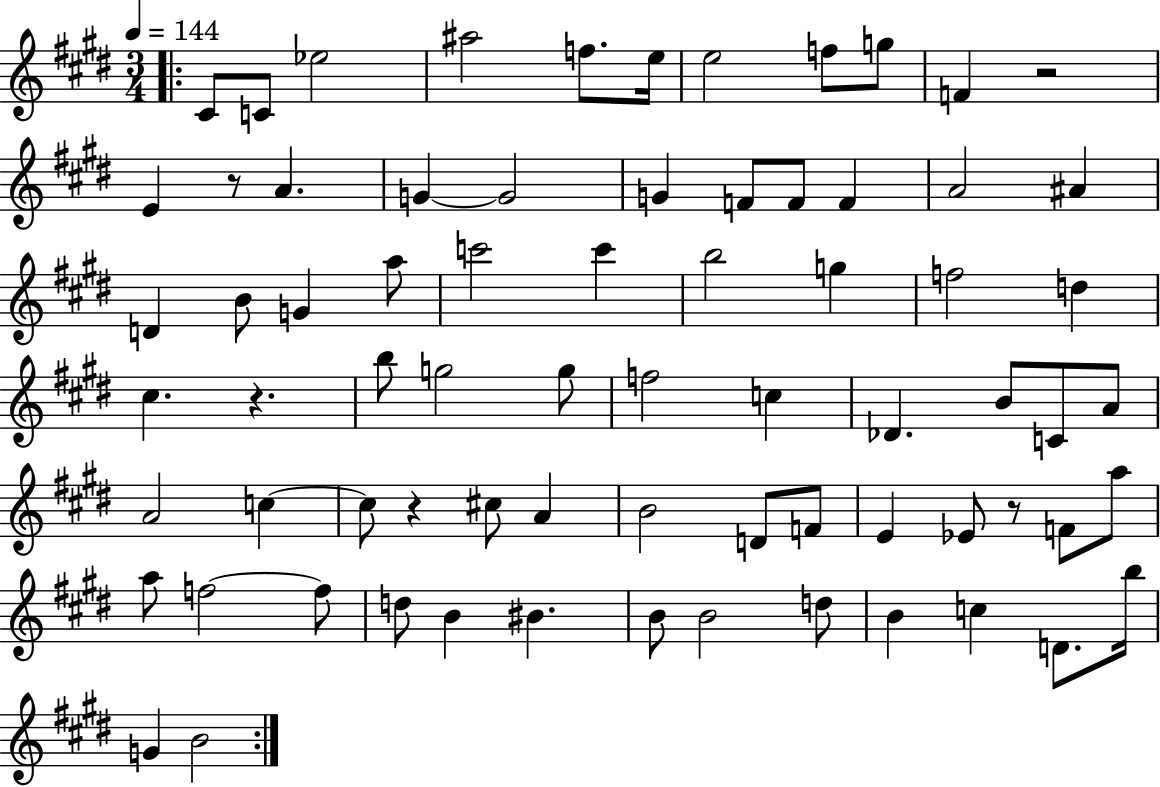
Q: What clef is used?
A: treble